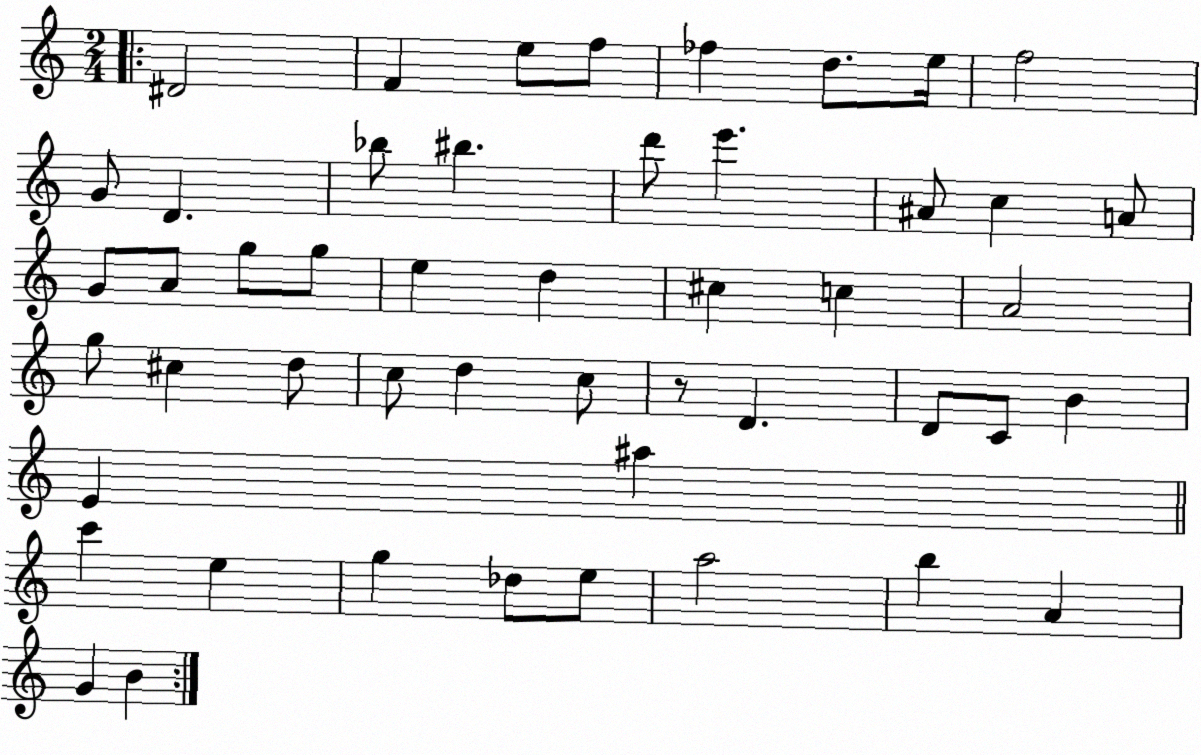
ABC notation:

X:1
T:
M:2/4
L:1/8
K:C
|: ^D4 | F2 e f | _f2 d3/2 e/2 | f4 |
G D3 | _b ^b3 | d' e'3 | ^A c2 =A |
G A g g | e2 d2 | ^c2 =c2 | A4 |
g ^c2 d | c d2 c | z D3 | D C B2 |
E2 ^a2 ||
K:Am
c'2 e2 | g2 _d e | a4 | b2 A2 |
G2 B2 :|